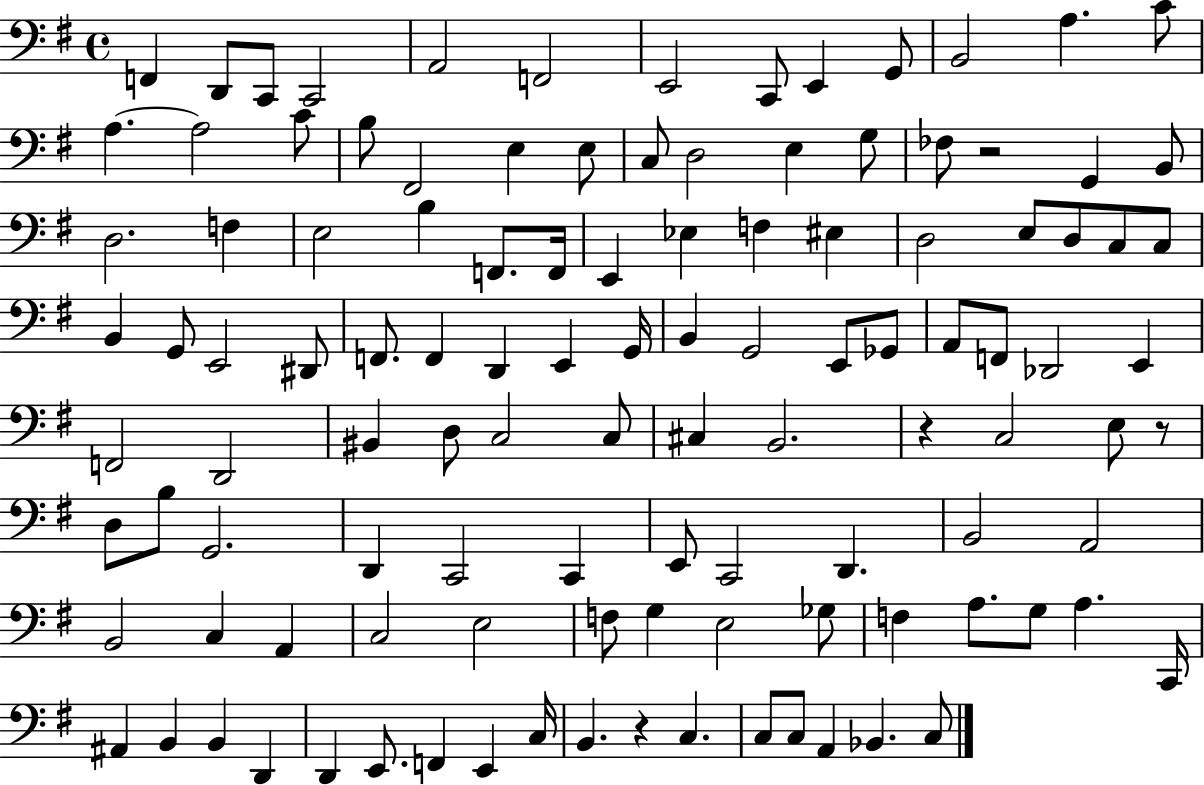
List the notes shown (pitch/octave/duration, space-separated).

F2/q D2/e C2/e C2/h A2/h F2/h E2/h C2/e E2/q G2/e B2/h A3/q. C4/e A3/q. A3/h C4/e B3/e F#2/h E3/q E3/e C3/e D3/h E3/q G3/e Fb3/e R/h G2/q B2/e D3/h. F3/q E3/h B3/q F2/e. F2/s E2/q Eb3/q F3/q E#3/q D3/h E3/e D3/e C3/e C3/e B2/q G2/e E2/h D#2/e F2/e. F2/q D2/q E2/q G2/s B2/q G2/h E2/e Gb2/e A2/e F2/e Db2/h E2/q F2/h D2/h B#2/q D3/e C3/h C3/e C#3/q B2/h. R/q C3/h E3/e R/e D3/e B3/e G2/h. D2/q C2/h C2/q E2/e C2/h D2/q. B2/h A2/h B2/h C3/q A2/q C3/h E3/h F3/e G3/q E3/h Gb3/e F3/q A3/e. G3/e A3/q. C2/s A#2/q B2/q B2/q D2/q D2/q E2/e. F2/q E2/q C3/s B2/q. R/q C3/q. C3/e C3/e A2/q Bb2/q. C3/e